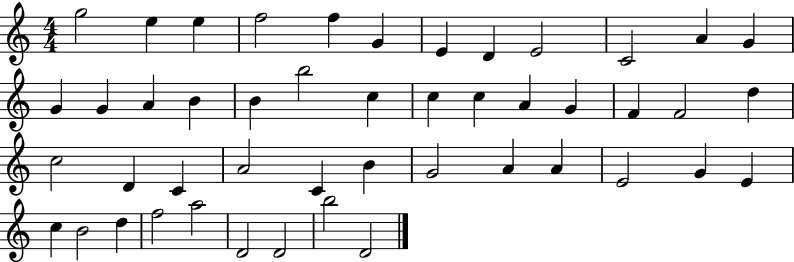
{
  \clef treble
  \numericTimeSignature
  \time 4/4
  \key c \major
  g''2 e''4 e''4 | f''2 f''4 g'4 | e'4 d'4 e'2 | c'2 a'4 g'4 | \break g'4 g'4 a'4 b'4 | b'4 b''2 c''4 | c''4 c''4 a'4 g'4 | f'4 f'2 d''4 | \break c''2 d'4 c'4 | a'2 c'4 b'4 | g'2 a'4 a'4 | e'2 g'4 e'4 | \break c''4 b'2 d''4 | f''2 a''2 | d'2 d'2 | b''2 d'2 | \break \bar "|."
}